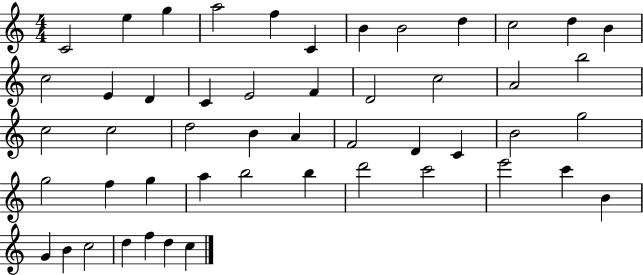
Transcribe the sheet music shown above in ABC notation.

X:1
T:
M:4/4
L:1/8
K:C
C4 e2 g2 | a4 f2 C2 | B2 B4 d2 | c4 d2 B2 |
c4 E2 D2 | C2 E4 F2 | D4 c4 | A4 b4 |
c4 c4 | d4 B2 A2 | F4 D2 C2 | B4 g4 |
g4 f2 g2 | a2 b4 b2 | d'4 c'4 | e'4 c'2 B2 |
G2 B2 c4 | d2 f2 d2 c2 |]